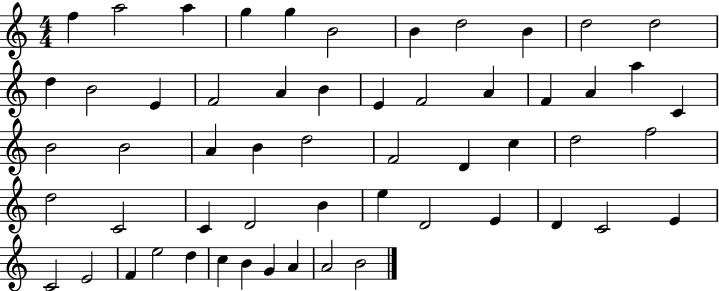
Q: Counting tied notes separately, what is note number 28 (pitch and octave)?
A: B4